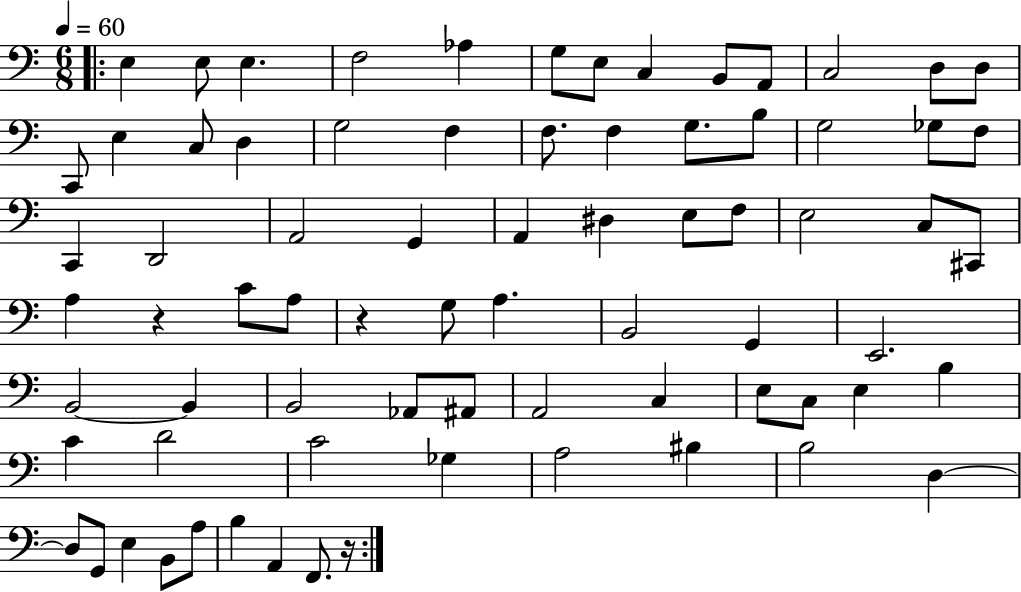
E3/q E3/e E3/q. F3/h Ab3/q G3/e E3/e C3/q B2/e A2/e C3/h D3/e D3/e C2/e E3/q C3/e D3/q G3/h F3/q F3/e. F3/q G3/e. B3/e G3/h Gb3/e F3/e C2/q D2/h A2/h G2/q A2/q D#3/q E3/e F3/e E3/h C3/e C#2/e A3/q R/q C4/e A3/e R/q G3/e A3/q. B2/h G2/q E2/h. B2/h B2/q B2/h Ab2/e A#2/e A2/h C3/q E3/e C3/e E3/q B3/q C4/q D4/h C4/h Gb3/q A3/h B#3/q B3/h D3/q D3/e G2/e E3/q B2/e A3/e B3/q A2/q F2/e. R/s